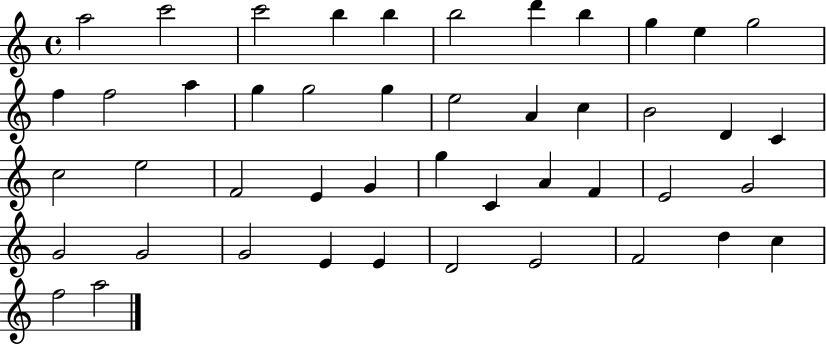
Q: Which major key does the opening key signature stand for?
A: C major